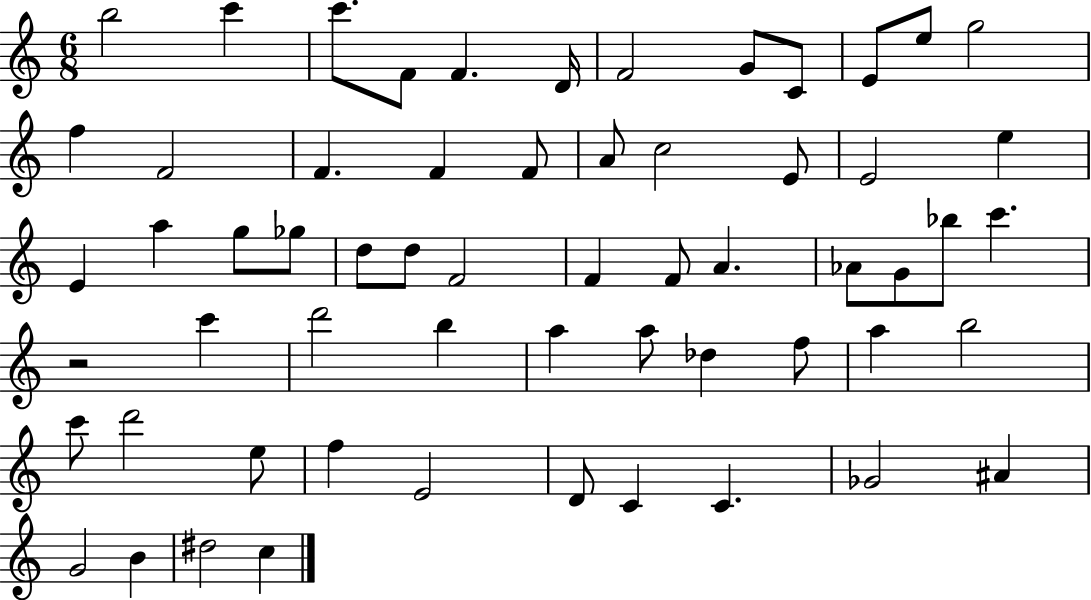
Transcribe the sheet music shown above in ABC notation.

X:1
T:
M:6/8
L:1/8
K:C
b4 c'2 | c'3/2 F F3 D/2 | F4 G C | E e g4 |
f2 F4 | F3 F2 F | A c4 E | E4 e2 |
E2 a2 g _g | d d F4 | F2 F A3 | _A G _b c'3 |
z4 c'2 | d'4 b2 | a2 a _d2 f | a2 b4 |
c' d'4 e | f2 E4 | D C2 C3 | _G4 ^A2 |
G4 B2 | ^d4 c2 |]